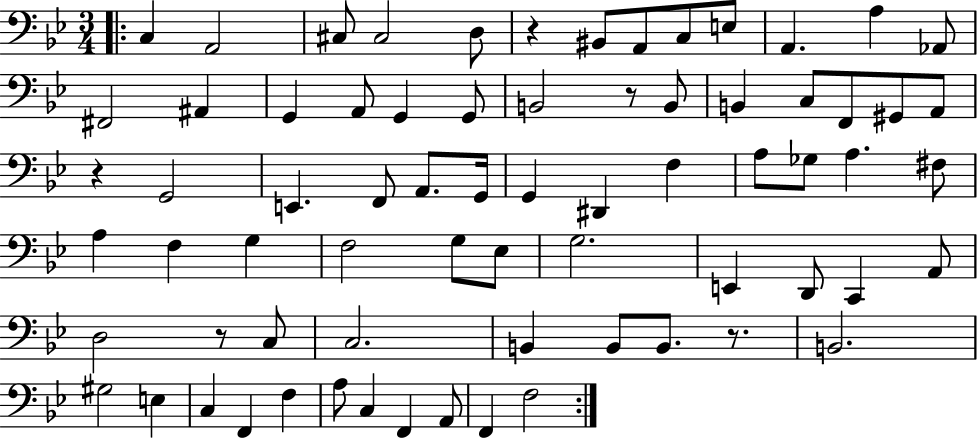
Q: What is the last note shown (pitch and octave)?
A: F3